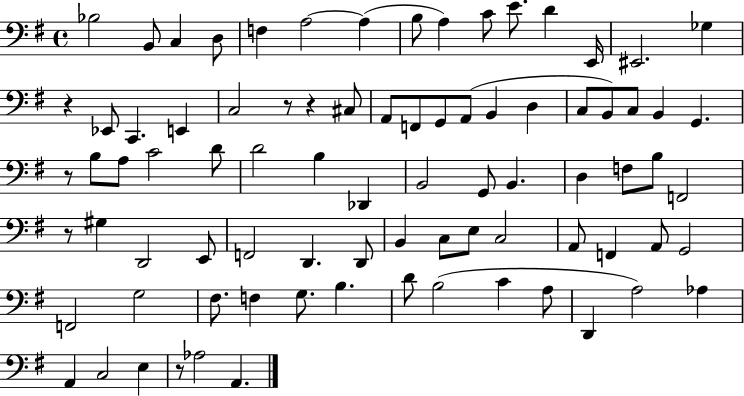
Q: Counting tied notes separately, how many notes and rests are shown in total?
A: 83